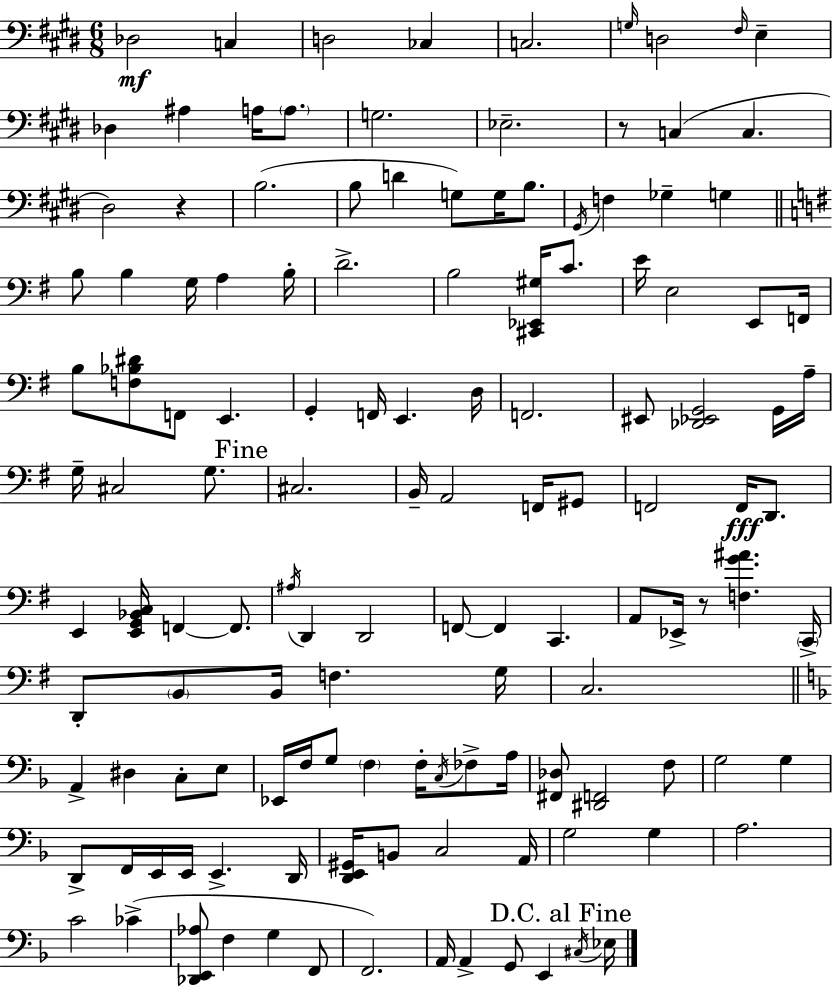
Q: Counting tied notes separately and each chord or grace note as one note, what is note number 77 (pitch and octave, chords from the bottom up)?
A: Eb2